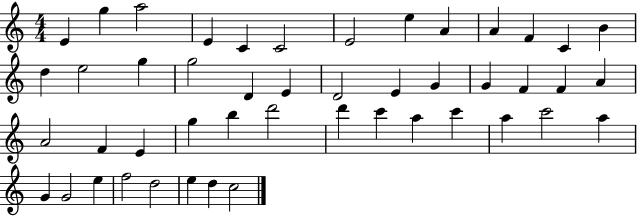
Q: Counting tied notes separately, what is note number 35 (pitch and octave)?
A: A5